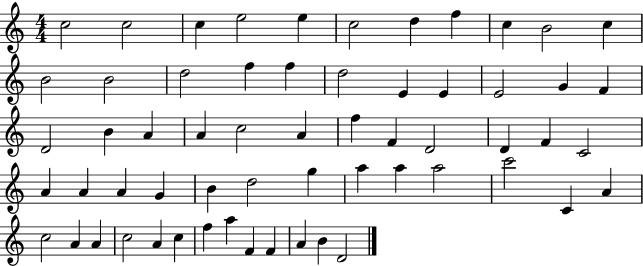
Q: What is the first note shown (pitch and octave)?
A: C5